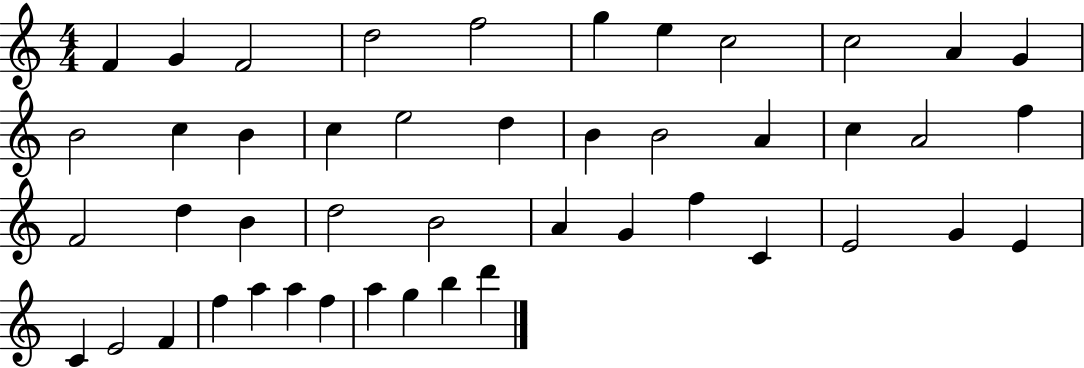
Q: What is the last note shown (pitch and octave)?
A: D6